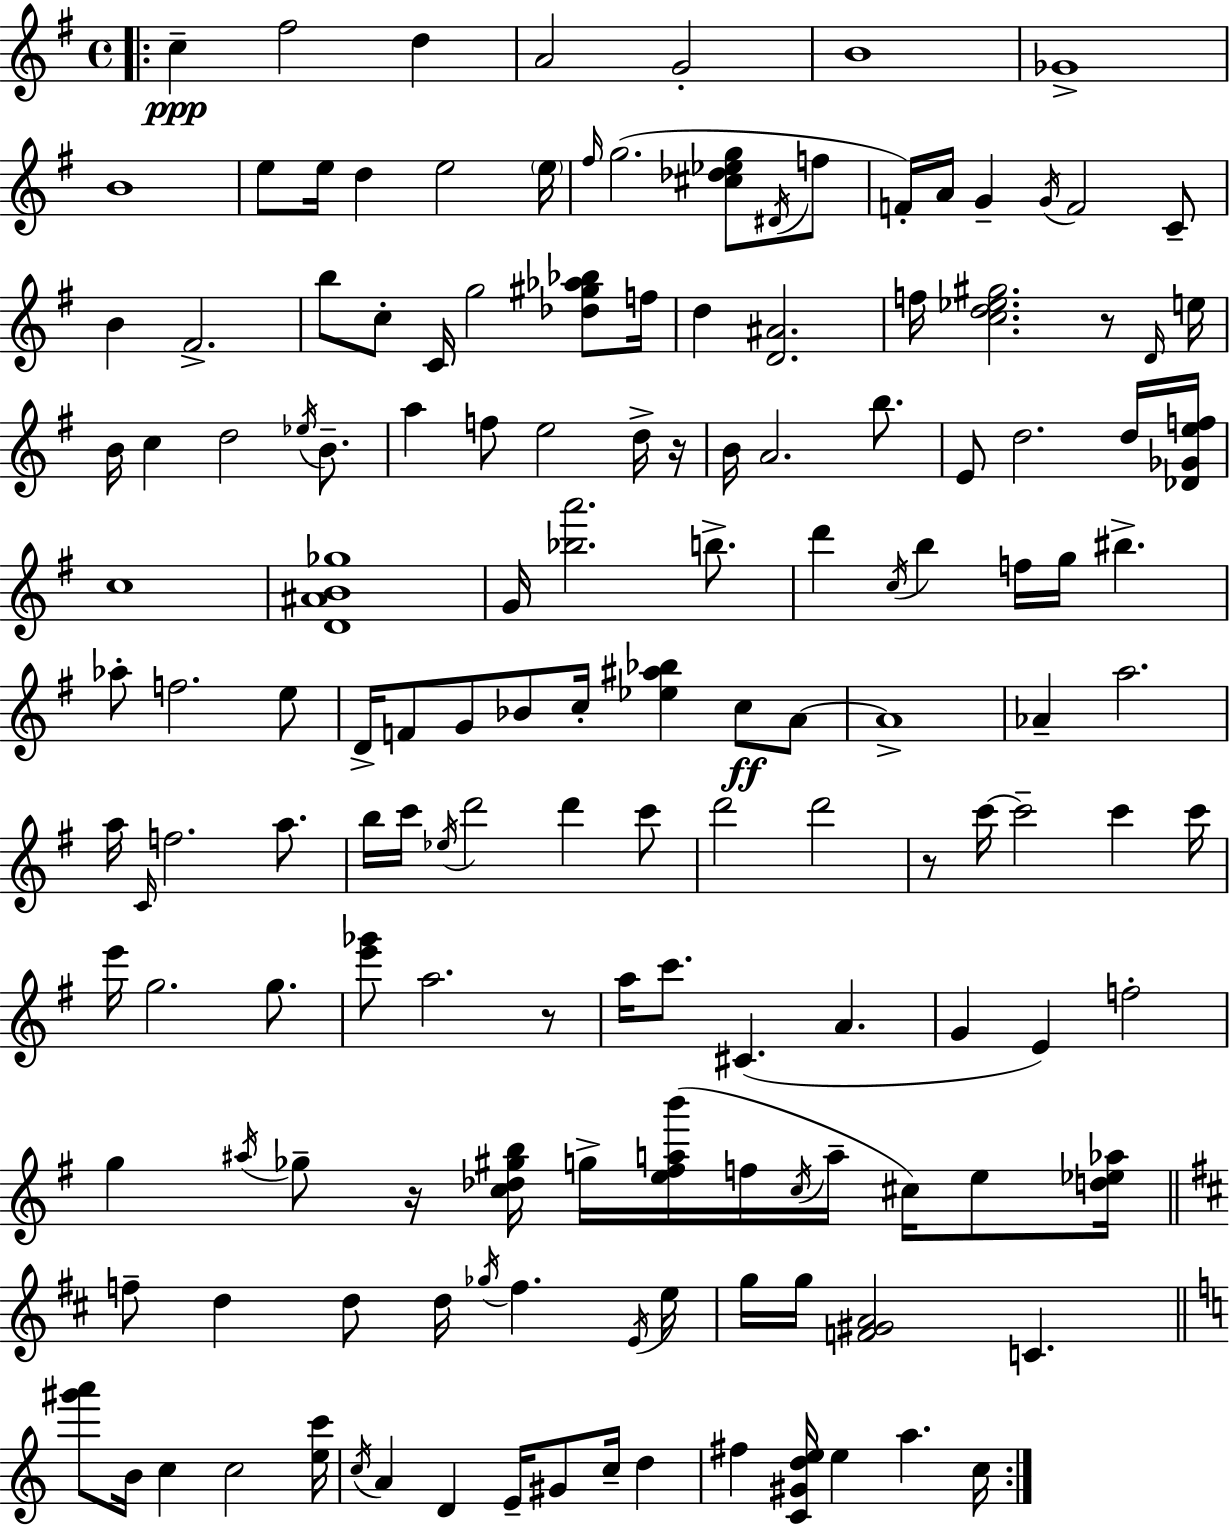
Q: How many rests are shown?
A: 5